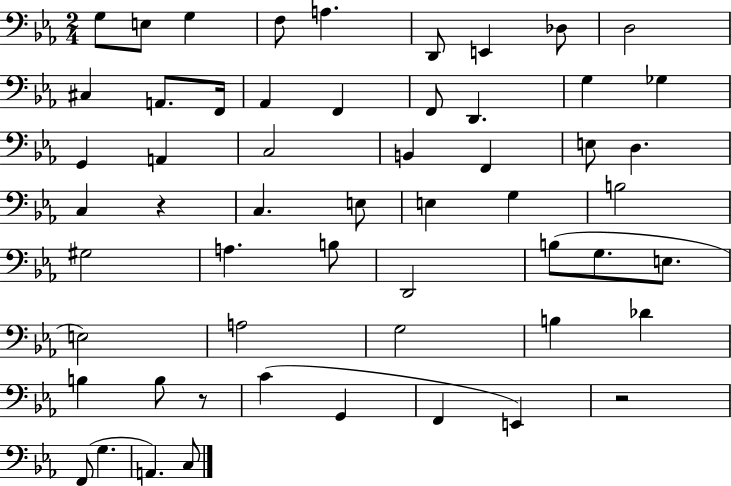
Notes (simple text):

G3/e E3/e G3/q F3/e A3/q. D2/e E2/q Db3/e D3/h C#3/q A2/e. F2/s Ab2/q F2/q F2/e D2/q. G3/q Gb3/q G2/q A2/q C3/h B2/q F2/q E3/e D3/q. C3/q R/q C3/q. E3/e E3/q G3/q B3/h G#3/h A3/q. B3/e D2/h B3/e G3/e. E3/e. E3/h A3/h G3/h B3/q Db4/q B3/q B3/e R/e C4/q G2/q F2/q E2/q R/h F2/e G3/q. A2/q. C3/e